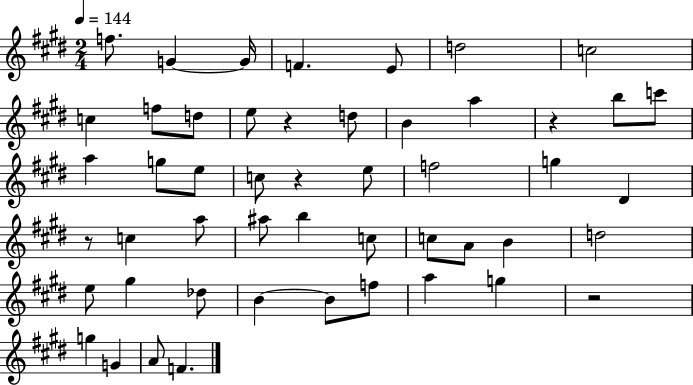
F5/e. G4/q G4/s F4/q. E4/e D5/h C5/h C5/q F5/e D5/e E5/e R/q D5/e B4/q A5/q R/q B5/e C6/e A5/q G5/e E5/e C5/e R/q E5/e F5/h G5/q D#4/q R/e C5/q A5/e A#5/e B5/q C5/e C5/e A4/e B4/q D5/h E5/e G#5/q Db5/e B4/q B4/e F5/e A5/q G5/q R/h G5/q G4/q A4/e F4/q.